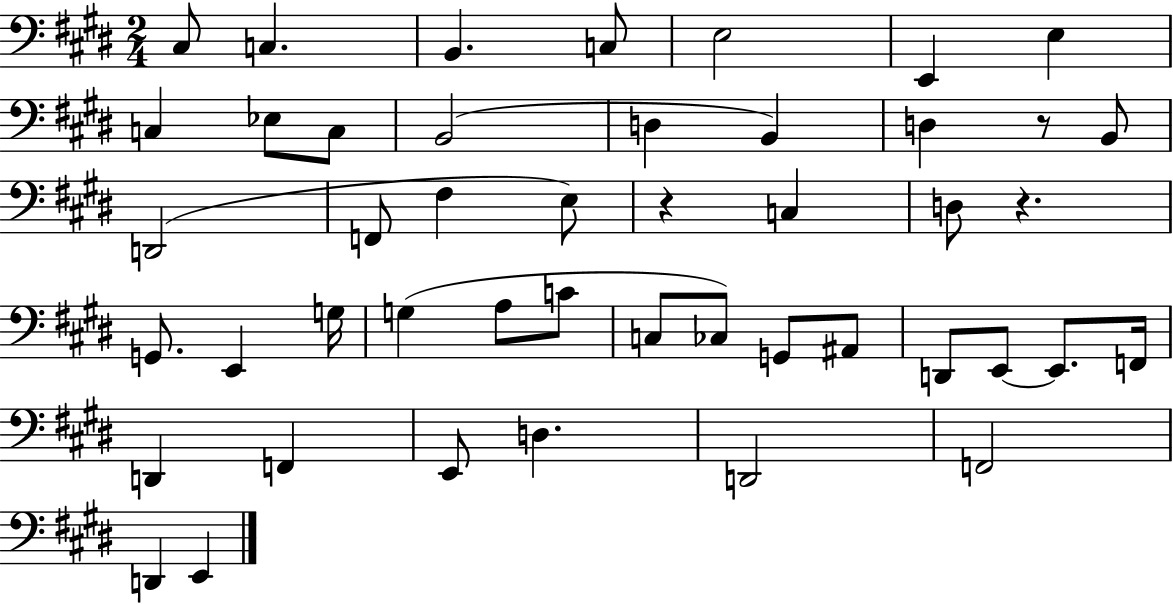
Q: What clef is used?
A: bass